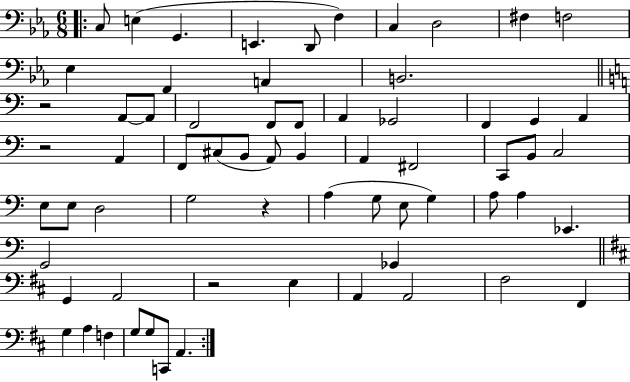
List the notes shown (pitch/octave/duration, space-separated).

C3/e E3/q G2/q. E2/q. D2/e F3/q C3/q D3/h F#3/q F3/h Eb3/q F2/q A2/q B2/h. R/h A2/e A2/e F2/h F2/e F2/e A2/q Gb2/h F2/q G2/q A2/q R/h A2/q F2/e C#3/e B2/e A2/e B2/q A2/q F#2/h C2/e B2/e C3/h E3/e E3/e D3/h G3/h R/q A3/q G3/e E3/e G3/q A3/e A3/q Eb2/q. G2/h Gb2/q G2/q A2/h R/h E3/q A2/q A2/h F#3/h F#2/q G3/q A3/q F3/q G3/e G3/e C2/e A2/q.